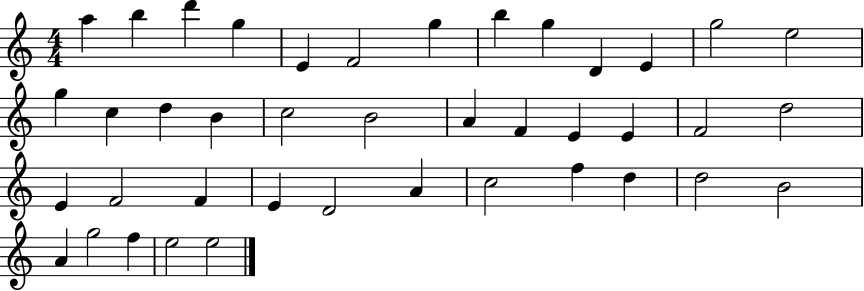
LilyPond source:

{
  \clef treble
  \numericTimeSignature
  \time 4/4
  \key c \major
  a''4 b''4 d'''4 g''4 | e'4 f'2 g''4 | b''4 g''4 d'4 e'4 | g''2 e''2 | \break g''4 c''4 d''4 b'4 | c''2 b'2 | a'4 f'4 e'4 e'4 | f'2 d''2 | \break e'4 f'2 f'4 | e'4 d'2 a'4 | c''2 f''4 d''4 | d''2 b'2 | \break a'4 g''2 f''4 | e''2 e''2 | \bar "|."
}